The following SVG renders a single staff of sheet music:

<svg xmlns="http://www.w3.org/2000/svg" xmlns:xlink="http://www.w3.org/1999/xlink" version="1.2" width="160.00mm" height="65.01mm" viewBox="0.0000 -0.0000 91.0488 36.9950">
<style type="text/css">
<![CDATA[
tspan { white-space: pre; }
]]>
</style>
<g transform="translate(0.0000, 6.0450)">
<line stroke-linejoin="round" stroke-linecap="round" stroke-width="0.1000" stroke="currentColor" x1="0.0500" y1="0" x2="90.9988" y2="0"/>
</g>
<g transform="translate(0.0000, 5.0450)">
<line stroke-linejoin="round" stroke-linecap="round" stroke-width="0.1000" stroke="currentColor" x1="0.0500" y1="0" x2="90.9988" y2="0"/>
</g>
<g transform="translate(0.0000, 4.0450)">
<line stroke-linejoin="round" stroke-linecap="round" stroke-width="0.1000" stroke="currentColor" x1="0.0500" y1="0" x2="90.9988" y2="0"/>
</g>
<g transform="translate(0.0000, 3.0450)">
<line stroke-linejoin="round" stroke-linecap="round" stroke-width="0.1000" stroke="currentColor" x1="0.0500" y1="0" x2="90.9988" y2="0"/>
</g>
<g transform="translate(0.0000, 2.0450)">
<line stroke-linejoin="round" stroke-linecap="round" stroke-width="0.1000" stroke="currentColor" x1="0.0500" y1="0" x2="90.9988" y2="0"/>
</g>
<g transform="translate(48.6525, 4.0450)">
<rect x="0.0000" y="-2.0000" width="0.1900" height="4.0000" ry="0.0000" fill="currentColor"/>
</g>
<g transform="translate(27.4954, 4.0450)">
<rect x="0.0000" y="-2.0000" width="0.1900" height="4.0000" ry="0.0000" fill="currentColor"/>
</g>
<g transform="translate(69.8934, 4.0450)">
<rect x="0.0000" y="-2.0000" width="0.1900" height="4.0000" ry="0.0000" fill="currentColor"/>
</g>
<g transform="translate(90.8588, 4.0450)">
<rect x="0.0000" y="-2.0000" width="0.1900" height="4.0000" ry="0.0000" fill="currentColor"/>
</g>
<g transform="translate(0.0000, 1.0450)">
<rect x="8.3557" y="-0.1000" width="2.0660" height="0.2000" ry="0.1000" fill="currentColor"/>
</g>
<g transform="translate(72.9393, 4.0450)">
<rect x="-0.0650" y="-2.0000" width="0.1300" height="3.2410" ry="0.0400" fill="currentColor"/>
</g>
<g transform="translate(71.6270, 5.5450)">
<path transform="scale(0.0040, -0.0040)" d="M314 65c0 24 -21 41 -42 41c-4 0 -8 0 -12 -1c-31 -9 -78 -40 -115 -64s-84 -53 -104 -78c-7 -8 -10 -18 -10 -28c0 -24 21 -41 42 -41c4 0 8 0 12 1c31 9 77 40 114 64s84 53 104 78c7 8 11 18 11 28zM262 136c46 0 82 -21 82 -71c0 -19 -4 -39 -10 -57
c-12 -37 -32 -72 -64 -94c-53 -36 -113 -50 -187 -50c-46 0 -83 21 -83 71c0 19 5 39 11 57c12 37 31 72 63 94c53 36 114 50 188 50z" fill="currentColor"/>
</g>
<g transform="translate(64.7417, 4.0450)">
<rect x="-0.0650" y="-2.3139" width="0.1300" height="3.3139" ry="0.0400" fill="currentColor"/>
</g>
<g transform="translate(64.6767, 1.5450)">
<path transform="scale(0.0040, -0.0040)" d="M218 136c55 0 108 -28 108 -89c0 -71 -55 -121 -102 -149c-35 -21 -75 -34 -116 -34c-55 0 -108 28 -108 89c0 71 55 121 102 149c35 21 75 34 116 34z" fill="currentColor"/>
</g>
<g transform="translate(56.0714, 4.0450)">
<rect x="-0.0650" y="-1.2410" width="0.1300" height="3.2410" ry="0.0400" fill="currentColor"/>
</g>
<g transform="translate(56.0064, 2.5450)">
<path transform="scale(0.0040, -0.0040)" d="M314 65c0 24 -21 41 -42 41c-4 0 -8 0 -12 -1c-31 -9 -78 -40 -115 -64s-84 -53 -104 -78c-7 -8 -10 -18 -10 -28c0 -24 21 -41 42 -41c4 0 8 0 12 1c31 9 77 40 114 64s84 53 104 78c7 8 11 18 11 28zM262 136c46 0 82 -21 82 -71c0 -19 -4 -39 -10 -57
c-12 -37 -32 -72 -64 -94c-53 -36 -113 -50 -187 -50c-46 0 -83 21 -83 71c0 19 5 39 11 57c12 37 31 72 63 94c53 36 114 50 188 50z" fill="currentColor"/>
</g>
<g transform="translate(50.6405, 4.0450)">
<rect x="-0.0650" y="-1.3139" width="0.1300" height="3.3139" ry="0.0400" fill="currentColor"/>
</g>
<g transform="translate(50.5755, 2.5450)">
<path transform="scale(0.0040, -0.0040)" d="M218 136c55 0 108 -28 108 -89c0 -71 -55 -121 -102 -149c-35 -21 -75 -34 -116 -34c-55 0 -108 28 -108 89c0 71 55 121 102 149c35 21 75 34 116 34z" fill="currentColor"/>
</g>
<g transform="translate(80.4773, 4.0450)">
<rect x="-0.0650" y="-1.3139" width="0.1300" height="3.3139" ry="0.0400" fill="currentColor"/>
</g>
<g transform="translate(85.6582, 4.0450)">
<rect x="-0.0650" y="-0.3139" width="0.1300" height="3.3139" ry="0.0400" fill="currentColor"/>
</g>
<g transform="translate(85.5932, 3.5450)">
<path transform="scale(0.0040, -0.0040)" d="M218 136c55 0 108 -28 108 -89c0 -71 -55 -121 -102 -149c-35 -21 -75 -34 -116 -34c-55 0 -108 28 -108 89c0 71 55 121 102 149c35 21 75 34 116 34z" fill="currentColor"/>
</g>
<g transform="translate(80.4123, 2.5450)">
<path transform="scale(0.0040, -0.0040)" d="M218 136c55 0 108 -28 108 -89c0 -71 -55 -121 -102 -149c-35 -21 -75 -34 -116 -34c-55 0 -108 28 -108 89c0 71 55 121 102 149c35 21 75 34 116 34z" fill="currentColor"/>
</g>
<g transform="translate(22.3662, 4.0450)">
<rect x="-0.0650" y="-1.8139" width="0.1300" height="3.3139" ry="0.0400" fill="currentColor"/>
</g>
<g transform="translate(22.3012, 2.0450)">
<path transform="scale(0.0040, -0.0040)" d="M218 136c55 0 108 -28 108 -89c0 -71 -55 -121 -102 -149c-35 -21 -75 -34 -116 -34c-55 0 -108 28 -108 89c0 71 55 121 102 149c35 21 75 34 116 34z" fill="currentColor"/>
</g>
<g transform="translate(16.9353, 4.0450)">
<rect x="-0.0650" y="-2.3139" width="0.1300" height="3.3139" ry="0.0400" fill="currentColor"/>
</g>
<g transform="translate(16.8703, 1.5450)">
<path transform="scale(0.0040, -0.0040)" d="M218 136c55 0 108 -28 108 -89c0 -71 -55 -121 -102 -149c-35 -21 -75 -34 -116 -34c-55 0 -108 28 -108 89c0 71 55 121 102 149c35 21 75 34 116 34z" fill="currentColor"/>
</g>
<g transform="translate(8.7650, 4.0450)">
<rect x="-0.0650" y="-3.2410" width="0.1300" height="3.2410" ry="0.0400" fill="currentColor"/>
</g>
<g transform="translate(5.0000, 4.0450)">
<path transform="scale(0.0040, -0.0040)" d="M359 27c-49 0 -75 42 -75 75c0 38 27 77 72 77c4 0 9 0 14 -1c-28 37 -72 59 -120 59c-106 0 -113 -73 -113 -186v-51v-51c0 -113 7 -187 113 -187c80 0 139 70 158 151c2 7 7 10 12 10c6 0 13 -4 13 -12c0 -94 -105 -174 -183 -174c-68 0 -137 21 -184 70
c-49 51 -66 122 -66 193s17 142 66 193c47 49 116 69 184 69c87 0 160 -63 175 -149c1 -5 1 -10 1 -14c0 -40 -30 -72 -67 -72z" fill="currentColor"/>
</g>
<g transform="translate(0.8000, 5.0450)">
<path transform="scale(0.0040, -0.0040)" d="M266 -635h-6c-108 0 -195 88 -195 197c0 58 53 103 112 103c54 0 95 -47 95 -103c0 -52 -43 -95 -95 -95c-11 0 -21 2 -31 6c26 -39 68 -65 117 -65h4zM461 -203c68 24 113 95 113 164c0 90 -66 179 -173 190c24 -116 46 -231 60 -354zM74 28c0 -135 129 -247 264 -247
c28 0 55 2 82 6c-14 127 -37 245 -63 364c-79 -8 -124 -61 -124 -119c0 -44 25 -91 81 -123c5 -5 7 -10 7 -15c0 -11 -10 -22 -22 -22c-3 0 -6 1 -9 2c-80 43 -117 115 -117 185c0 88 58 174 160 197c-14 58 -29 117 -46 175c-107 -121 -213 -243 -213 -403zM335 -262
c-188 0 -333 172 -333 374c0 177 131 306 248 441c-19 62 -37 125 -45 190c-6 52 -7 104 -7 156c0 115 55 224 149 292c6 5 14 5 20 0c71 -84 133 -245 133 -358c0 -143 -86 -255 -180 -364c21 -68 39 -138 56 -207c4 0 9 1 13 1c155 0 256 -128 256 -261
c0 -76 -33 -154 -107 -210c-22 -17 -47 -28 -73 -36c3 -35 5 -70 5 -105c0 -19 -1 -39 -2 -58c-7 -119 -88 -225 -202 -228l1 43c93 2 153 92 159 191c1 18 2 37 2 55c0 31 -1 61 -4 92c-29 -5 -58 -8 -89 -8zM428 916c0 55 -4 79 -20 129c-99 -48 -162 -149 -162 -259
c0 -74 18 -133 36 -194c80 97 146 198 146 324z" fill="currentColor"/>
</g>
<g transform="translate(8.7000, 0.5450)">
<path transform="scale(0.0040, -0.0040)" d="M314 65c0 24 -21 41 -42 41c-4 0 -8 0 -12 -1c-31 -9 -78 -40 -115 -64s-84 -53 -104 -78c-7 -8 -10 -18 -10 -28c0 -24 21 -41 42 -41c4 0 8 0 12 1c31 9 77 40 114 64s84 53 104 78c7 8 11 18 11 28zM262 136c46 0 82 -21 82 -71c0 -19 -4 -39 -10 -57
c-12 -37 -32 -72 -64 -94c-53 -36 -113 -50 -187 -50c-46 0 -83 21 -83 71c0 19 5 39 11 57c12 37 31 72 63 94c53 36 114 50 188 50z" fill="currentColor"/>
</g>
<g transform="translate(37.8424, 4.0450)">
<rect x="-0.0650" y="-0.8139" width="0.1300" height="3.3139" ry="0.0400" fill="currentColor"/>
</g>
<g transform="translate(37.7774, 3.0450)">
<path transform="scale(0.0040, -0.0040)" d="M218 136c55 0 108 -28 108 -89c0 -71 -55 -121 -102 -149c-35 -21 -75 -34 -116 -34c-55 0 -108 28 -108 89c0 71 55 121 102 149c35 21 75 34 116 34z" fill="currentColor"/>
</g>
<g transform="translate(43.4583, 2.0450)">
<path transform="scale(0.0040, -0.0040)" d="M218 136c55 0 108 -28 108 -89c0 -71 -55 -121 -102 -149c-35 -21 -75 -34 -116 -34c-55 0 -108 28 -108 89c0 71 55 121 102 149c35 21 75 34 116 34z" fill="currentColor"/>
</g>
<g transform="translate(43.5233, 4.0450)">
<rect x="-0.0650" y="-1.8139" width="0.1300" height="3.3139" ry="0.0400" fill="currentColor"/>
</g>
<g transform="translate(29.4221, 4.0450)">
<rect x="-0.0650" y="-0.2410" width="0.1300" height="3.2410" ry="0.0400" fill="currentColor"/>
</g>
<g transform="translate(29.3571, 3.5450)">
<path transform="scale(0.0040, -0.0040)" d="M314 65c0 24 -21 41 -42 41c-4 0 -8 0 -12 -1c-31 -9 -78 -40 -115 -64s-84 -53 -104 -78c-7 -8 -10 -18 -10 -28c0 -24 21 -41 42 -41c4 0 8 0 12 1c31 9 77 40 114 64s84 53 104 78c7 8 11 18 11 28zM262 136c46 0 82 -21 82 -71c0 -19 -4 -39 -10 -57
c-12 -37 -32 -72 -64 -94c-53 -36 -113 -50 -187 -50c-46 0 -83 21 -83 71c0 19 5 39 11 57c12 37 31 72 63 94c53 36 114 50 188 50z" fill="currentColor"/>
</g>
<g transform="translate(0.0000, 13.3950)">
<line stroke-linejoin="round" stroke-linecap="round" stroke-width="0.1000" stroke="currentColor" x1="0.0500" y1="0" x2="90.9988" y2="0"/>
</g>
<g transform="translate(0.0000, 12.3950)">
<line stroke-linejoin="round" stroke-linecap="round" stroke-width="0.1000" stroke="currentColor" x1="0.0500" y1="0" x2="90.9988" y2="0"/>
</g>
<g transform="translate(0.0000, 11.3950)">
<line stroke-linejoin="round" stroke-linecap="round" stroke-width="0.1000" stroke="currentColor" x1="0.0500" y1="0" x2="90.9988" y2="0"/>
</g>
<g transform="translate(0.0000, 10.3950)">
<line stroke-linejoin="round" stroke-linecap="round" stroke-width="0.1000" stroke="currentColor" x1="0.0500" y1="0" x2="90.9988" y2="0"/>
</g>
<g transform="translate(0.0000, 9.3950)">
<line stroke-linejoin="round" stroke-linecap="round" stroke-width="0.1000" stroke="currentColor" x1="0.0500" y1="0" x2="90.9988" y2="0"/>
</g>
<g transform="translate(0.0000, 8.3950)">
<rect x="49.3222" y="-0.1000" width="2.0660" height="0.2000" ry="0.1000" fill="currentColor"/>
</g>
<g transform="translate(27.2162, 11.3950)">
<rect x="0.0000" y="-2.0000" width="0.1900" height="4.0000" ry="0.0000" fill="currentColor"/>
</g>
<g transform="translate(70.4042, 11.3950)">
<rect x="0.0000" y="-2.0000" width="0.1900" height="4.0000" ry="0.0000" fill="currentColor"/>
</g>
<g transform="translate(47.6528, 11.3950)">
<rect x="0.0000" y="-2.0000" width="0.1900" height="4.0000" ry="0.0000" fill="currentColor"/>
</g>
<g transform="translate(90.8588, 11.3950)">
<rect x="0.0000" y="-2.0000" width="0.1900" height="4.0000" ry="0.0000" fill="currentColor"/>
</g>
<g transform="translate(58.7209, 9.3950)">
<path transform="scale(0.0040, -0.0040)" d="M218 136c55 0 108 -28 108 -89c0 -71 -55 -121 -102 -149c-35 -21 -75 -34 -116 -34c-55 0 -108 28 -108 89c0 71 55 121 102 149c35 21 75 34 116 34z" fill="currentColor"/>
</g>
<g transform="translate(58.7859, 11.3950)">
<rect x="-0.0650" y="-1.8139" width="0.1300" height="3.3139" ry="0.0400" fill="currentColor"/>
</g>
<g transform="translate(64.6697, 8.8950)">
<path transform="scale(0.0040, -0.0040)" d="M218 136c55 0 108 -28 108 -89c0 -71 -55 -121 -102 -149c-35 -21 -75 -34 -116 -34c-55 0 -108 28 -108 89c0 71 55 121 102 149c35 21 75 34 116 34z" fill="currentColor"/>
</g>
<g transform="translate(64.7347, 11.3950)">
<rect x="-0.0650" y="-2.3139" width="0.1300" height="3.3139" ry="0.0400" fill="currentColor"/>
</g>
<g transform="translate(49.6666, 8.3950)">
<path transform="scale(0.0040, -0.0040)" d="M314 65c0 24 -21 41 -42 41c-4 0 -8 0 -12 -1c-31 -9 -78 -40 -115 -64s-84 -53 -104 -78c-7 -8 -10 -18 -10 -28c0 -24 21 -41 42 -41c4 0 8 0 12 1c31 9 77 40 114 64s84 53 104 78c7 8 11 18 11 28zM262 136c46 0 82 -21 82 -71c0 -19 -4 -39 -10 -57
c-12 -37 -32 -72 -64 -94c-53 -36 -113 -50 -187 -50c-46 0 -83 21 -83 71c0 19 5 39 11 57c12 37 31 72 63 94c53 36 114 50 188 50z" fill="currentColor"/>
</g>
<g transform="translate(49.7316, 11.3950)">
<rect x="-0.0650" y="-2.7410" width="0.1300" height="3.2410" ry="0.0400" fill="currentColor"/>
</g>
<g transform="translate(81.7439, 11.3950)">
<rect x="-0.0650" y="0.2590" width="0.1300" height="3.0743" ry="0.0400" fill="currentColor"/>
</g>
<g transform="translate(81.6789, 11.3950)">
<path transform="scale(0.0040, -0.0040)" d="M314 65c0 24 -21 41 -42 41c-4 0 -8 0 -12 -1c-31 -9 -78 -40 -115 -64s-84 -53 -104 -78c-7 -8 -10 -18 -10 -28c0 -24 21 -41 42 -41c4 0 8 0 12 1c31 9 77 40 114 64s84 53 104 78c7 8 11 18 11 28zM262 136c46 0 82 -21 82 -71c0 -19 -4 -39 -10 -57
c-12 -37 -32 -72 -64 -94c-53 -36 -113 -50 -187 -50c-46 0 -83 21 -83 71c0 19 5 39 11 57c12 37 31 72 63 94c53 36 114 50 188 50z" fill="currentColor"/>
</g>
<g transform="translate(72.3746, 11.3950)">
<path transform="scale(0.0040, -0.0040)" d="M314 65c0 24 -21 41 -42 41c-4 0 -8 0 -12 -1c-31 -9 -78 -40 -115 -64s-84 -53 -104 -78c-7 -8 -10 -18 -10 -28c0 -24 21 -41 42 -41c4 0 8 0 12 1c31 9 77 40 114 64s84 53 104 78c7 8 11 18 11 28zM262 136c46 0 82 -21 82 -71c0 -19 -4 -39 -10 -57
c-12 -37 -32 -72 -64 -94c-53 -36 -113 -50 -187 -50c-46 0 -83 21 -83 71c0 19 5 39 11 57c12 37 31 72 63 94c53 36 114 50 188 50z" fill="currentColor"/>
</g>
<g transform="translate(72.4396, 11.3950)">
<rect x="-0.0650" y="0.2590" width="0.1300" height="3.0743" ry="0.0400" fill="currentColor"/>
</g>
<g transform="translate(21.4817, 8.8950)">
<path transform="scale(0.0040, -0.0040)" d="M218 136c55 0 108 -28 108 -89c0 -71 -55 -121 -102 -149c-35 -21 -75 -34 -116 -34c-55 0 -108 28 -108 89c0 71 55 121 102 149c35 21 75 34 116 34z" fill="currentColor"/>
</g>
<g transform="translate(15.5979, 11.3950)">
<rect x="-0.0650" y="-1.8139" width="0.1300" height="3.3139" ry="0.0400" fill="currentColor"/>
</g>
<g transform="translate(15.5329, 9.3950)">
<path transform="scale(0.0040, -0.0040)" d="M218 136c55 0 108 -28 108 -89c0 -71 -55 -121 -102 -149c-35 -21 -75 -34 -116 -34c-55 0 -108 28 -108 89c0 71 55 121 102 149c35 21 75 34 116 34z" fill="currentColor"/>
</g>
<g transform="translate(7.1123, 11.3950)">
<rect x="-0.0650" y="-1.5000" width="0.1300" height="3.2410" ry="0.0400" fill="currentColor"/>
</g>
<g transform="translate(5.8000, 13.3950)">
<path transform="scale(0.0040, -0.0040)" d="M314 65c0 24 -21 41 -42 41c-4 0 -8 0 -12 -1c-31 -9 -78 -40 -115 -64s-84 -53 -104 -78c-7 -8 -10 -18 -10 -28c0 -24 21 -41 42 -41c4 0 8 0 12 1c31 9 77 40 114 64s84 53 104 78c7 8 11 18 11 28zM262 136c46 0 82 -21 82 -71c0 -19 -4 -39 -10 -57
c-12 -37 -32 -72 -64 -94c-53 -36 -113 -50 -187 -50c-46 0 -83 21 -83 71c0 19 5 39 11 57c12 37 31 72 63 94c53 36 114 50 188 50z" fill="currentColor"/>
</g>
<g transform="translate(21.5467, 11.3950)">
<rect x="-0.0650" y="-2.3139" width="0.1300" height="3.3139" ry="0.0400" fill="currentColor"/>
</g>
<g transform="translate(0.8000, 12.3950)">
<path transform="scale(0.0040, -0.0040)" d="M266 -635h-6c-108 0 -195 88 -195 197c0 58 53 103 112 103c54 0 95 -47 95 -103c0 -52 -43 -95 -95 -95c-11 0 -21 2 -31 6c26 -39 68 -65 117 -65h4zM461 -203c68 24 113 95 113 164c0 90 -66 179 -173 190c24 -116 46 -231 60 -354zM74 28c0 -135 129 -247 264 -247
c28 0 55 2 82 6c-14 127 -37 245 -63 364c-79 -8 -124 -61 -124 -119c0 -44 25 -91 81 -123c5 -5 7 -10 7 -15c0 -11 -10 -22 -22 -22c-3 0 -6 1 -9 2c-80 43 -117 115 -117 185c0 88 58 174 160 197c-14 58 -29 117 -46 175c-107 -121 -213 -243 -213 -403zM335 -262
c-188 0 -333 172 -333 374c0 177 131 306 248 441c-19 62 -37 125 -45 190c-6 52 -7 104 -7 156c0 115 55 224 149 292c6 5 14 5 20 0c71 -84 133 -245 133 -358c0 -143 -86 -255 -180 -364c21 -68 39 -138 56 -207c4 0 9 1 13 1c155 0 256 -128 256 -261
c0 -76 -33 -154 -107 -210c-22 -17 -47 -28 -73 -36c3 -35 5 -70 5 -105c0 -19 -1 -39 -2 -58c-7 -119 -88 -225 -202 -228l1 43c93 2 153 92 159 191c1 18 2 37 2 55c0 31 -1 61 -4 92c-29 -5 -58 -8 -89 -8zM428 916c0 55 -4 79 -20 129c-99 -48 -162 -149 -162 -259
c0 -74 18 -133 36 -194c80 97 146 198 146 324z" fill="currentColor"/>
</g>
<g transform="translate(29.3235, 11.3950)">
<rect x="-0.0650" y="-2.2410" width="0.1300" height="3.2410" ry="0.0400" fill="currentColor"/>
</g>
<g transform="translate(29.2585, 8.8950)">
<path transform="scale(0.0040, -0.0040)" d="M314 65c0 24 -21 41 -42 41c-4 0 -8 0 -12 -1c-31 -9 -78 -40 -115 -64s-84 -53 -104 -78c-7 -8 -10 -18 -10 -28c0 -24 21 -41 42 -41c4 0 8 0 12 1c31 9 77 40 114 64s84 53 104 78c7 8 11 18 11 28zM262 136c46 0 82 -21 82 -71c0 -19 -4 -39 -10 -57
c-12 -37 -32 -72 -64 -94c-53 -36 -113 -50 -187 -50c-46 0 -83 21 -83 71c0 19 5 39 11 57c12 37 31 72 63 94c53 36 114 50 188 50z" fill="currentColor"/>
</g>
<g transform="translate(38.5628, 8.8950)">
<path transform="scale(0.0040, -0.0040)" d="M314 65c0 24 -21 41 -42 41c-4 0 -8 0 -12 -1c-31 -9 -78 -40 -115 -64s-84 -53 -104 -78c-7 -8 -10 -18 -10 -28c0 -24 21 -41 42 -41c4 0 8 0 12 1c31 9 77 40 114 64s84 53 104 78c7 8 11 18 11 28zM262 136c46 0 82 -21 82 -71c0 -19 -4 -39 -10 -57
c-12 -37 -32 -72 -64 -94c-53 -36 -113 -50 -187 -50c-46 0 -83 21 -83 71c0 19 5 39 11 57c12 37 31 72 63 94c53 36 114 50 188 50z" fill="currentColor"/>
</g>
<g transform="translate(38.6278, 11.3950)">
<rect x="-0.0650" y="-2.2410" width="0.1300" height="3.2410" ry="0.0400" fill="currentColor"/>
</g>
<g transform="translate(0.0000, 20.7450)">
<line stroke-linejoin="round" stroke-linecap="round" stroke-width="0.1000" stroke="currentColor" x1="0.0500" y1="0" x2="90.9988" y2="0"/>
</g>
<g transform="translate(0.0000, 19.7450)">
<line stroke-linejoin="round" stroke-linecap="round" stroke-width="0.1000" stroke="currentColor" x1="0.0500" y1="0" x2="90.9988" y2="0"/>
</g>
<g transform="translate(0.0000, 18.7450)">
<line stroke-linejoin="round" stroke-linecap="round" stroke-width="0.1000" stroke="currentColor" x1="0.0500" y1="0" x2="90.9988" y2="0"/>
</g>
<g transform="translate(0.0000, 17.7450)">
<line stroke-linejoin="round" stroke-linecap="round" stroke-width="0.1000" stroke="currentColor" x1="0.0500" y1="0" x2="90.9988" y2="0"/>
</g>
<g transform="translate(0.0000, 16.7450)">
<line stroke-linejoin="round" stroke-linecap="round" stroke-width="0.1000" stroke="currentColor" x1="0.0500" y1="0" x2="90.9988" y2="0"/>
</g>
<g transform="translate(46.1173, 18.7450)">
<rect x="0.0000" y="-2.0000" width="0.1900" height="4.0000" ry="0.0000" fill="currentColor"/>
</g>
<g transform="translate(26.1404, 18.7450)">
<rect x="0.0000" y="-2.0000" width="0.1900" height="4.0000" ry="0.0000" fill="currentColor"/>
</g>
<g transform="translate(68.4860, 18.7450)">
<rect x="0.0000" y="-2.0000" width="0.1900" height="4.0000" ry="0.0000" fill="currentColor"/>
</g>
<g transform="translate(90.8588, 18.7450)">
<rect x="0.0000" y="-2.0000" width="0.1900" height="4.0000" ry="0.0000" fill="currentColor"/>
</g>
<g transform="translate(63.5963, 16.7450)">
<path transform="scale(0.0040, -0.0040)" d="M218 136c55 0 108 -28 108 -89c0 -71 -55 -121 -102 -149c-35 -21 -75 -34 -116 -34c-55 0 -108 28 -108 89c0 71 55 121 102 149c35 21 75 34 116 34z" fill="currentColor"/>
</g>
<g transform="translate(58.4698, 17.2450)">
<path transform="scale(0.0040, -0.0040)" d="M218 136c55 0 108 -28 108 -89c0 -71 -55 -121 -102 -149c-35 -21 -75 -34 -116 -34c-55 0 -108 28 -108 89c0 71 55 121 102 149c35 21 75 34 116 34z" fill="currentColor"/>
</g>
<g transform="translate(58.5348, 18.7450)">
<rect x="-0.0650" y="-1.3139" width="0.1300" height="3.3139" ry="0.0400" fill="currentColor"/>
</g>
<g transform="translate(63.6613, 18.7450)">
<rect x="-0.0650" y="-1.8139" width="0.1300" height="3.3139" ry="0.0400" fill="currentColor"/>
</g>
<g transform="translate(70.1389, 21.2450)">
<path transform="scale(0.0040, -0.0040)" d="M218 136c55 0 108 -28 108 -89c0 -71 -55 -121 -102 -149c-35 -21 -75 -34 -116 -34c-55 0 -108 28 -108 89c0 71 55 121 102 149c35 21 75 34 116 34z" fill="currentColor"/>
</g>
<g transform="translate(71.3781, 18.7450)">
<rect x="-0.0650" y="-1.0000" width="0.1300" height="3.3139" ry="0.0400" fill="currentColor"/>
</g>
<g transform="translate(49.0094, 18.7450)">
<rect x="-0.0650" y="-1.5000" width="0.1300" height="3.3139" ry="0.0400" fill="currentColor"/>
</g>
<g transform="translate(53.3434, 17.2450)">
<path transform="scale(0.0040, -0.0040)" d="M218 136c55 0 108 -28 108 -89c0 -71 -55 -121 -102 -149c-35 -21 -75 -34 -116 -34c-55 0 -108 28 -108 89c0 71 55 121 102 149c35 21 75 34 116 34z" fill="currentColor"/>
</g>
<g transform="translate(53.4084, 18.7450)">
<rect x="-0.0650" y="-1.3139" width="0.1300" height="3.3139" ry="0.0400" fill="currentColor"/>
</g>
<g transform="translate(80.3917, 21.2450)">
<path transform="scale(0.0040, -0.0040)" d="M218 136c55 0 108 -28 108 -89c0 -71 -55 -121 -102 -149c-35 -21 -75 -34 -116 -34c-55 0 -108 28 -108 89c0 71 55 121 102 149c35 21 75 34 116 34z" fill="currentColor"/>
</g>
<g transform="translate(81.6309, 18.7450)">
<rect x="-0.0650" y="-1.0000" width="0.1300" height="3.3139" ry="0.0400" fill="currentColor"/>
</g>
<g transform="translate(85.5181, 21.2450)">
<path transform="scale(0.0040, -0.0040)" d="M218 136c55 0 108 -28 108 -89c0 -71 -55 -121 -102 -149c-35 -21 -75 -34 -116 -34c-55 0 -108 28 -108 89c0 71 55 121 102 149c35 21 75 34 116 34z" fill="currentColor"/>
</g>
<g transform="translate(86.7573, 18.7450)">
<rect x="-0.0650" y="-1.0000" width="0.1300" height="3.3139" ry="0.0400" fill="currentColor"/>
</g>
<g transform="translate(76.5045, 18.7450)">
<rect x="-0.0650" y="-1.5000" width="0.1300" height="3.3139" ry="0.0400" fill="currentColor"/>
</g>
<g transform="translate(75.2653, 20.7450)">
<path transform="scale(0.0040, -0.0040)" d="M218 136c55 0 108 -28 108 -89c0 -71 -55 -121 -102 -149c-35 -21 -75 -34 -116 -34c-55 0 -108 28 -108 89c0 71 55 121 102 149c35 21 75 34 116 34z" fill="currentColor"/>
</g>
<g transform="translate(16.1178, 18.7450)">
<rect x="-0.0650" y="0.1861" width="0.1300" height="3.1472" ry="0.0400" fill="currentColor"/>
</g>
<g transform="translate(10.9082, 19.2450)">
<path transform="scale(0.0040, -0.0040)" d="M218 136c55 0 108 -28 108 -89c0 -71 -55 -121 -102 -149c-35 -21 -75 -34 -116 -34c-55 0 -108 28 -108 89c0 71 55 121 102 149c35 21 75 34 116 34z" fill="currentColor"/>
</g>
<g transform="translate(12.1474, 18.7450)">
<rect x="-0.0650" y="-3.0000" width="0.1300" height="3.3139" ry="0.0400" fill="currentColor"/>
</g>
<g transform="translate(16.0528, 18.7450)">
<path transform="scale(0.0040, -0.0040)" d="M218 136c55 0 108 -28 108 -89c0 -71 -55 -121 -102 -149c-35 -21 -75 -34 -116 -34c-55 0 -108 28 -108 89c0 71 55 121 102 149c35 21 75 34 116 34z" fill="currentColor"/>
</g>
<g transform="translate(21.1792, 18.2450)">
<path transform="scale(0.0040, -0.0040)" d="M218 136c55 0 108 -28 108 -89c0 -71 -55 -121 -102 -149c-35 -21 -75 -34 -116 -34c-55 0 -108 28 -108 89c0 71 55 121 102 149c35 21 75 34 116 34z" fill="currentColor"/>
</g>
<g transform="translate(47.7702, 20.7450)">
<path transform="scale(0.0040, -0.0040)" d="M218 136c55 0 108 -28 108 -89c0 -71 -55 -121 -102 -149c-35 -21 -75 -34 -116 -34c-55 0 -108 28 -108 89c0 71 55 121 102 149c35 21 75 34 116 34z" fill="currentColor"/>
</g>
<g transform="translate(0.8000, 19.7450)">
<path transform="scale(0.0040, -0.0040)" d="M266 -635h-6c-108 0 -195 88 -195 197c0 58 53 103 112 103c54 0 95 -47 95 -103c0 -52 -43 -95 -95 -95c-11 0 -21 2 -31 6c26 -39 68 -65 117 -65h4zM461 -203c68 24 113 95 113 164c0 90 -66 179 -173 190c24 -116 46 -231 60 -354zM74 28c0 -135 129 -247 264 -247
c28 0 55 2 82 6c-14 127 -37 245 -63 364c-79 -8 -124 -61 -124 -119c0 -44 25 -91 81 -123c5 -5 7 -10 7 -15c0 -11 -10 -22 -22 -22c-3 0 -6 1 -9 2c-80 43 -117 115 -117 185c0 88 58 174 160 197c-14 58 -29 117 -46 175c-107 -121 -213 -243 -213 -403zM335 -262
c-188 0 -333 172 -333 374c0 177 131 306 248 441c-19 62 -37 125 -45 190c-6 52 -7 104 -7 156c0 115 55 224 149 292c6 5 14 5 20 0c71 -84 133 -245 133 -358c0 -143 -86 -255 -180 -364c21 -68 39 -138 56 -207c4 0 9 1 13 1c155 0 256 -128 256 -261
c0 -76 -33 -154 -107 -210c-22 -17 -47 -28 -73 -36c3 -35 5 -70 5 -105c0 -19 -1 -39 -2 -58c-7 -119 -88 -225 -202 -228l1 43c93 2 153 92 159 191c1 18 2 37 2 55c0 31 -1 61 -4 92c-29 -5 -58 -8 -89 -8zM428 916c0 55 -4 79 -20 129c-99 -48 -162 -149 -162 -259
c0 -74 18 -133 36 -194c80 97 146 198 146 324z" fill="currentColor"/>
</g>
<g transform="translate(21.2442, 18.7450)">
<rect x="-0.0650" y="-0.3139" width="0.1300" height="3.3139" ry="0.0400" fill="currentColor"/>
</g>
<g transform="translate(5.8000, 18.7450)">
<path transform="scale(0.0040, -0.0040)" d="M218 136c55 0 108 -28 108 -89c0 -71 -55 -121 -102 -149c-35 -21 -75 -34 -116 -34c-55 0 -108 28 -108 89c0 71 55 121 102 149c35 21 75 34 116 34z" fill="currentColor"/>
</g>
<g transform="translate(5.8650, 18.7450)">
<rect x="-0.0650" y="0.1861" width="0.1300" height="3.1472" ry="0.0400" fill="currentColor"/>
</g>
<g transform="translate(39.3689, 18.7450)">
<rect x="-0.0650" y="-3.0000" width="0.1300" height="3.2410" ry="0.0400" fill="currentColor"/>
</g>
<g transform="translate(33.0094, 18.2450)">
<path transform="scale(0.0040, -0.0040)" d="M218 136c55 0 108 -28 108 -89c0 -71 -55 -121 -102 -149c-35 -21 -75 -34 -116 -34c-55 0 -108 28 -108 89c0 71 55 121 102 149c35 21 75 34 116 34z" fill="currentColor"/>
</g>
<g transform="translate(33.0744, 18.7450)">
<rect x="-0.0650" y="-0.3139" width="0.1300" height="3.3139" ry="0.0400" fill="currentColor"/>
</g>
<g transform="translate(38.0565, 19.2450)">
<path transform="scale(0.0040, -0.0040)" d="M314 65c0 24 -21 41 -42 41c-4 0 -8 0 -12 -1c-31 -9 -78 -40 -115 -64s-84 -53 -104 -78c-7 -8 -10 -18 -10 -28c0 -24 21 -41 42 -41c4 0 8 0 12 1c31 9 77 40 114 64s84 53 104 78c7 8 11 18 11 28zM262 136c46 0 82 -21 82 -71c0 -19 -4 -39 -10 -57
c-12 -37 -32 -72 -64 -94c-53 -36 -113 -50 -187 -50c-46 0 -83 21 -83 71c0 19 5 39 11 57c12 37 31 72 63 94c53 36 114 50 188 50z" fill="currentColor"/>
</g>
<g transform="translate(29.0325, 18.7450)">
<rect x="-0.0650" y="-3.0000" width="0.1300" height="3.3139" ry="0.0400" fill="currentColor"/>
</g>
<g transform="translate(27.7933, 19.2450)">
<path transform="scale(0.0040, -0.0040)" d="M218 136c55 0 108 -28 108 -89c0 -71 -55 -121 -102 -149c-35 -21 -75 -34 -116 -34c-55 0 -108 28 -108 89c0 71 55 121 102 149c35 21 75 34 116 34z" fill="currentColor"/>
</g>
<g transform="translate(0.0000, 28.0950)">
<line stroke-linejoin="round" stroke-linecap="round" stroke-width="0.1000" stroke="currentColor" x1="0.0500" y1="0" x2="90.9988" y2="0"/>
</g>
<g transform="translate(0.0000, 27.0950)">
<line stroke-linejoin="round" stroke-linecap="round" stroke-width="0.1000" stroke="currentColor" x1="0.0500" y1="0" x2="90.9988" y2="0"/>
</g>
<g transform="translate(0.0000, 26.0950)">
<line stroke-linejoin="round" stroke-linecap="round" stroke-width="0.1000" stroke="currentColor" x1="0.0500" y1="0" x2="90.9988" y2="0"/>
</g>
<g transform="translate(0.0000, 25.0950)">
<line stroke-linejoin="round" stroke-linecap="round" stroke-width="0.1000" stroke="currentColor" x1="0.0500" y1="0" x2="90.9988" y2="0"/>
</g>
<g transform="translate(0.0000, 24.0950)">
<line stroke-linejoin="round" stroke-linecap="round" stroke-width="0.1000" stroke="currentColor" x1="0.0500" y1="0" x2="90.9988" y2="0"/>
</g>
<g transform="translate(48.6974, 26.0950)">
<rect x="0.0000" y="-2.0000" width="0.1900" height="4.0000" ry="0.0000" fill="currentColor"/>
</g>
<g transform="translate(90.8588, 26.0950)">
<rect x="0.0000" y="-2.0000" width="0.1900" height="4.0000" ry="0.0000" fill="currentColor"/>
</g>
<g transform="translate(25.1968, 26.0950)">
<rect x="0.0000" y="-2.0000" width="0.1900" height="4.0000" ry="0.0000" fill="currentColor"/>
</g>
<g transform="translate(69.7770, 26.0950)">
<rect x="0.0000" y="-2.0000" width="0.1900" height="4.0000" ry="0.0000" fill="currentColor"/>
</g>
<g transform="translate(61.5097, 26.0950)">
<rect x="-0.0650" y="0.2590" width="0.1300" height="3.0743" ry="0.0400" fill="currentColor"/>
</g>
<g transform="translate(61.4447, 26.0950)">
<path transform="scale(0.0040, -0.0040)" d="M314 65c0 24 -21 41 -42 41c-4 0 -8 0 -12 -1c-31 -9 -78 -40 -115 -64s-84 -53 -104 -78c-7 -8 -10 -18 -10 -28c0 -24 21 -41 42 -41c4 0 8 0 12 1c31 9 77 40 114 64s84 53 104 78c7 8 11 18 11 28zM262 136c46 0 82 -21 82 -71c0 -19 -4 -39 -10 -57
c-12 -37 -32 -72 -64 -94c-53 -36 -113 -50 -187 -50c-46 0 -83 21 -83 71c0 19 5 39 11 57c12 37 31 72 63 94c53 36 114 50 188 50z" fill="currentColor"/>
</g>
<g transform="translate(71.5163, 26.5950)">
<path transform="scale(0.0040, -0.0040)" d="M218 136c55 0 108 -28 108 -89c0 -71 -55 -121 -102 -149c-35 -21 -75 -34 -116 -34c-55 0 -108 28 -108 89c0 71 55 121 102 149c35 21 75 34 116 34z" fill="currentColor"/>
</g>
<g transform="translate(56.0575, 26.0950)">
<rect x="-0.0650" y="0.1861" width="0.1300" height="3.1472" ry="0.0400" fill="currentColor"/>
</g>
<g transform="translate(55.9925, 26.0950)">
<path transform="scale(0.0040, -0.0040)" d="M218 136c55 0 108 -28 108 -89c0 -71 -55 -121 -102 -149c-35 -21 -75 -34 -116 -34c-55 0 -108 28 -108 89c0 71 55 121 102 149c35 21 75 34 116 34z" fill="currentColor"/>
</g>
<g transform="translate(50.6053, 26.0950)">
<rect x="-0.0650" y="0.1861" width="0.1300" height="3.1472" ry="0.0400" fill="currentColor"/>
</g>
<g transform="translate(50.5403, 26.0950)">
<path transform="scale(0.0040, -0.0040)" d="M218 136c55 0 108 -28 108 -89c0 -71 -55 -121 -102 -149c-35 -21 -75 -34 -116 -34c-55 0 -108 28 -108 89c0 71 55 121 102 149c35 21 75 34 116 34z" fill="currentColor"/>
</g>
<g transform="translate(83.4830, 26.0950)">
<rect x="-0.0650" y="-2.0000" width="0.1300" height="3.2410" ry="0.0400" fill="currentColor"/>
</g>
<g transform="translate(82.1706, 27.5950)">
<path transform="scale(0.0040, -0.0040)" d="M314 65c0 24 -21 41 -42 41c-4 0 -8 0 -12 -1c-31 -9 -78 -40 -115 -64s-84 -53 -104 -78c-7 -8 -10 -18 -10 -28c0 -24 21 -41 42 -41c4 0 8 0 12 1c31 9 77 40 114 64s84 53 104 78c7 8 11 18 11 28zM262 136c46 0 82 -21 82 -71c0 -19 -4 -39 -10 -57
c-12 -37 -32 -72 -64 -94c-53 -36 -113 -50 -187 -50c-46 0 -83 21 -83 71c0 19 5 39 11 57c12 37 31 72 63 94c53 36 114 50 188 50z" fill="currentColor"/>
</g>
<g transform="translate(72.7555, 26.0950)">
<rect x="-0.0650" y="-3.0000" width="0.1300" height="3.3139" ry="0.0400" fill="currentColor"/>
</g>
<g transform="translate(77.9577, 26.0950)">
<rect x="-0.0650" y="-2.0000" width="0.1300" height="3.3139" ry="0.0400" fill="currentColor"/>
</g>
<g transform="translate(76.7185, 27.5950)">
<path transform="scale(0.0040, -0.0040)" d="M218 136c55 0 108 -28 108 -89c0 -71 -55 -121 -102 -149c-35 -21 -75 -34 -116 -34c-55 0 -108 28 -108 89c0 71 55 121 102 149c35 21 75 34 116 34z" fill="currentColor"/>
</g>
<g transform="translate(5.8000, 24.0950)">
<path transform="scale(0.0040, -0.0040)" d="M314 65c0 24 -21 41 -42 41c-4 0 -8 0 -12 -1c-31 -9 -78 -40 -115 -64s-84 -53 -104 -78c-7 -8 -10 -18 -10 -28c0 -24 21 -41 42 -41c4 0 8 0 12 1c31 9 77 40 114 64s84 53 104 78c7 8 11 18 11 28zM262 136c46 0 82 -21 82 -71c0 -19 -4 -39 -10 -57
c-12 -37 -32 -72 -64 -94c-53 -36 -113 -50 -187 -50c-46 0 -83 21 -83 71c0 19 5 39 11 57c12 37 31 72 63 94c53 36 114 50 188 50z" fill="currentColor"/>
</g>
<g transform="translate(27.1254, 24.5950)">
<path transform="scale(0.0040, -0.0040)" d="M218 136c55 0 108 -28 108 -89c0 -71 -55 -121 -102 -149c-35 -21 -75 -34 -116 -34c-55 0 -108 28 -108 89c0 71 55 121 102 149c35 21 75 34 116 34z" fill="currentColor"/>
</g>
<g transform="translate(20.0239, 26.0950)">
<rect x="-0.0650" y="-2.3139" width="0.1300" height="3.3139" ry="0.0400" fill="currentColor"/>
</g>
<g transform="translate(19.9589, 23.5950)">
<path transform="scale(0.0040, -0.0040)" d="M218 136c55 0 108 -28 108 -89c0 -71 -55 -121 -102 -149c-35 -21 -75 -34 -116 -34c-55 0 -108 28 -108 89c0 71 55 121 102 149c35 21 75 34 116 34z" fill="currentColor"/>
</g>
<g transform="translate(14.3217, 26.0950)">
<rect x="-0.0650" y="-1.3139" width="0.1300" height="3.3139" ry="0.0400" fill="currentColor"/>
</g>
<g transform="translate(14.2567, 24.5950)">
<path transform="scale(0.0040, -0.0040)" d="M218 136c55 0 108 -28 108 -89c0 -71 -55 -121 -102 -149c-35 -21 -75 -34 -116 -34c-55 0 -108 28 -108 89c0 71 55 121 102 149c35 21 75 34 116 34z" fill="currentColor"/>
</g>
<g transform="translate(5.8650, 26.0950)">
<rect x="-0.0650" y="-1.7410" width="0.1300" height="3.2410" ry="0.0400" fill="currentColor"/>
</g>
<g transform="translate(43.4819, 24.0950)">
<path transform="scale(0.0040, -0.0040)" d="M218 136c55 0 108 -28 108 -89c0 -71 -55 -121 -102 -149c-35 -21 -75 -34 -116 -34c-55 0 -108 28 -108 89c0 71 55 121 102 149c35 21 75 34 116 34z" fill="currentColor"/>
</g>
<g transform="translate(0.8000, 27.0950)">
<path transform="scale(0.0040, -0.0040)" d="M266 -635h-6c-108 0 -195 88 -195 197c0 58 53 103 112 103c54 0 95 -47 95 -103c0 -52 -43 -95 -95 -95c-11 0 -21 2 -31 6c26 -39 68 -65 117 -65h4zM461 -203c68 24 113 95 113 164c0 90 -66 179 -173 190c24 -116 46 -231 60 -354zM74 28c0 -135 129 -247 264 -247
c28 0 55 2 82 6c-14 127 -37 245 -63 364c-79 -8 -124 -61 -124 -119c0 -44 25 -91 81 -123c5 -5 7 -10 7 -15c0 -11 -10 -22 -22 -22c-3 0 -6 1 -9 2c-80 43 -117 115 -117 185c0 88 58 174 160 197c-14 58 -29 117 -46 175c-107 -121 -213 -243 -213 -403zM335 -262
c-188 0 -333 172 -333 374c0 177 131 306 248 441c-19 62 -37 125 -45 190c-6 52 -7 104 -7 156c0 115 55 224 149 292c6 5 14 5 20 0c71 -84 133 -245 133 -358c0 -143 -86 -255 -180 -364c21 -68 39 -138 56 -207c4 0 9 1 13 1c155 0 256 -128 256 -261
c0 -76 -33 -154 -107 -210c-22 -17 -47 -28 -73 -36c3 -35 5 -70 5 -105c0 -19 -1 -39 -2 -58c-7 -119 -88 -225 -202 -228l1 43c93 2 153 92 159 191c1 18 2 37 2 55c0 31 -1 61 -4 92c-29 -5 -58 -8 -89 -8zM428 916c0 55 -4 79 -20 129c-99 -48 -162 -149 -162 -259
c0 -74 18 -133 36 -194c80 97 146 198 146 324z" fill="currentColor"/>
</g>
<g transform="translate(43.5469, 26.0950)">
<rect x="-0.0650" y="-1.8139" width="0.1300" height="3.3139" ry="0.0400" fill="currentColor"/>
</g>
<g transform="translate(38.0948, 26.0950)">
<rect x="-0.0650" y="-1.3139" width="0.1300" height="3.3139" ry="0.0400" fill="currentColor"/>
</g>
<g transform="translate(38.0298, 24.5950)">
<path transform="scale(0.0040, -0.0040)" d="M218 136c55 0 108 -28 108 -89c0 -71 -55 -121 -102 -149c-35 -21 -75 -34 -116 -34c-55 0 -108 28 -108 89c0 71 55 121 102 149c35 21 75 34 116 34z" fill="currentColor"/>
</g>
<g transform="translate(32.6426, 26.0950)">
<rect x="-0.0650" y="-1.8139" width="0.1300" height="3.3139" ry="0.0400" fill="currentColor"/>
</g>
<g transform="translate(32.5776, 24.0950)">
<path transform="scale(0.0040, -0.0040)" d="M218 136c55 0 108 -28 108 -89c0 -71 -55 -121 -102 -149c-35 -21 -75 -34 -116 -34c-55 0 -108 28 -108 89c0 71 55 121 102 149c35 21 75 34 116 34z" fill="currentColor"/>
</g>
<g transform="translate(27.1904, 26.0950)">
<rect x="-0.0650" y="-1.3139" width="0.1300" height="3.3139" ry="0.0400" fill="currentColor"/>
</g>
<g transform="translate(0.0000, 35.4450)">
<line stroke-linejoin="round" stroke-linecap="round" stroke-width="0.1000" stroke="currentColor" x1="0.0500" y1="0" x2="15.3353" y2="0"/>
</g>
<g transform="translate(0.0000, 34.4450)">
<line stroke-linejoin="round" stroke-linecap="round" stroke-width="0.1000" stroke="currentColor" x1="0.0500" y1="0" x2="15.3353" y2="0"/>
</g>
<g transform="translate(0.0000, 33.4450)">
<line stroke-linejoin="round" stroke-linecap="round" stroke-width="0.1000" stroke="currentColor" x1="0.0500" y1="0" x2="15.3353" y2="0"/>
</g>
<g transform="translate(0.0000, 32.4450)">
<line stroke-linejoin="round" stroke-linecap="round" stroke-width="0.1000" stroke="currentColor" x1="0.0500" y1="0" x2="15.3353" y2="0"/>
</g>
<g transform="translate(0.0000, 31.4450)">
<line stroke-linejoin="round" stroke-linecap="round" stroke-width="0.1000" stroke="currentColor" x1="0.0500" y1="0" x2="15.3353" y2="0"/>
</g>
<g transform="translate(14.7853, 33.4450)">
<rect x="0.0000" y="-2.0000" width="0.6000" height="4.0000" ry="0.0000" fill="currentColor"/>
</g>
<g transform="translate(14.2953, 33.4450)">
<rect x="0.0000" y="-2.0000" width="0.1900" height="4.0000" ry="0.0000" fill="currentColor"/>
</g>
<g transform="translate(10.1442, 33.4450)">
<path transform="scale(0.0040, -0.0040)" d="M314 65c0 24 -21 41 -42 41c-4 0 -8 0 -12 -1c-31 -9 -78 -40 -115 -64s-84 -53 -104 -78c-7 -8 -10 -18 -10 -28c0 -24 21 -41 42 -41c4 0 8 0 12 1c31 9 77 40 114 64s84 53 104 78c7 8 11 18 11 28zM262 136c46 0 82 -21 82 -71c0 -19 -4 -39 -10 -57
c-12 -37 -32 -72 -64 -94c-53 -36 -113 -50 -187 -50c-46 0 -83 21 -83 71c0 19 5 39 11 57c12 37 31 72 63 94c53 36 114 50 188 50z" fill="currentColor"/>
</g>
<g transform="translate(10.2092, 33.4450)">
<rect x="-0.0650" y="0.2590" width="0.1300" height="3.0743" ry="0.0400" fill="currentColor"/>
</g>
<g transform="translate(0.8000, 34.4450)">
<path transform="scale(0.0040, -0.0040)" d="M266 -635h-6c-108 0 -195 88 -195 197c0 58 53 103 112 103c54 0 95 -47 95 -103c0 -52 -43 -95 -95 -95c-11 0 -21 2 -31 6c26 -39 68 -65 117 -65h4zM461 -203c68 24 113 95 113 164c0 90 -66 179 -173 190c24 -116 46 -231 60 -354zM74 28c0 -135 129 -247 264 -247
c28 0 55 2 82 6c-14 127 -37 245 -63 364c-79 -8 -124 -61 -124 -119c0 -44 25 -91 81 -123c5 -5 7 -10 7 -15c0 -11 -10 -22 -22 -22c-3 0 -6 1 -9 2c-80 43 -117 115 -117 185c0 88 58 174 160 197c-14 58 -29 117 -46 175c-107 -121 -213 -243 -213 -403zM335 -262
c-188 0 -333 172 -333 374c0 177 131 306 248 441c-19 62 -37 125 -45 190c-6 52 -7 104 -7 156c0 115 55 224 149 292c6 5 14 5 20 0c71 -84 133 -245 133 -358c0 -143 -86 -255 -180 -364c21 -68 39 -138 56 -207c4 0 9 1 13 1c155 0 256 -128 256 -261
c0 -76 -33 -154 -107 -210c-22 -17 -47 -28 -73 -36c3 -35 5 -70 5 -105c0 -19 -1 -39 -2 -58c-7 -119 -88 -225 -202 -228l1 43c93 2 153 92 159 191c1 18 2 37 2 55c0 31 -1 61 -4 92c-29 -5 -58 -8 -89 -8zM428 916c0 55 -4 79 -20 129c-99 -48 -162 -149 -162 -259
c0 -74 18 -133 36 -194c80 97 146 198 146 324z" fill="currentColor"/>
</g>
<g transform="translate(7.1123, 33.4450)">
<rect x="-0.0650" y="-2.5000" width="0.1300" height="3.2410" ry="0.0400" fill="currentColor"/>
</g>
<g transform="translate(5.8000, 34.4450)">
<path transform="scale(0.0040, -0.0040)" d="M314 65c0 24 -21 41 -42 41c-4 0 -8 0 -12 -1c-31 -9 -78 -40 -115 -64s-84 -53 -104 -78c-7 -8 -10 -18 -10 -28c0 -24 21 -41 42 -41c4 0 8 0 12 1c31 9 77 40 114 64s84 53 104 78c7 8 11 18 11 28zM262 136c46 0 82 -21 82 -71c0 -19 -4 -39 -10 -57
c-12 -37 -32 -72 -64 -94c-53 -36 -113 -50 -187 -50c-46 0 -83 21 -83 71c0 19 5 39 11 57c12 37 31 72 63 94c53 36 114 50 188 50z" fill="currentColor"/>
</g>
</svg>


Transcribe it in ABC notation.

X:1
T:
M:C
L:1/8
K:C
b4 g2 f2 | c4 d2 f2 | e2 e4 g2 | F4 e2 c2 |
E4 f2 g2 | g4 g4 | a4 f2 g2 | B4 B4 |
B2 A2 B2 c2 | A2 c2 A4 | E2 e2 e2 f2 | D2 E2 D2 D2 |
f4 e2 g2 | e2 f2 e2 f2 | B2 B2 B4 | A2 F2 F4 |
G4 B4 |]